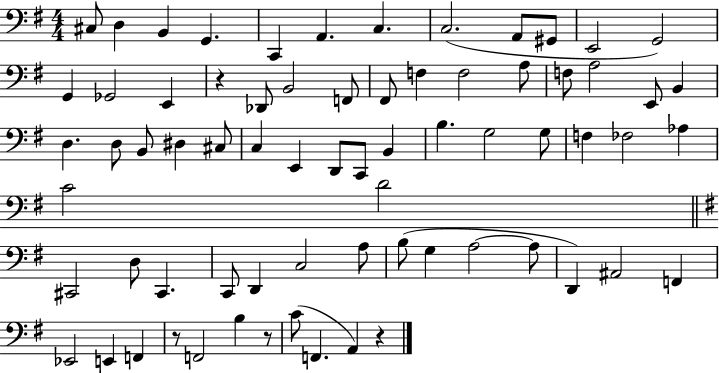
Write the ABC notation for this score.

X:1
T:
M:4/4
L:1/8
K:G clef=bass
^C, D,2 B,,2 G,,3 | C,,2 A,,3 C,3 | (C,6 A,, ^G,, | E,,4 G,,4) |
G,,2 _G,,4 E,,2 | z2 _D,, B,,4 =F,, | F,, =F,2 =F,4 A, | =F, A,4 E,, B,,2 |
D,3 D, B,, ^D,2 ^C, | C,2 E,,2 D,, C,, B,,2 | B,3 G,4 G, | =F,2 _F,4 _A,2 |
C4 D4 ||
K:Em clef=bass
^C,,4 D, ^C,,3 | C,, D,,2 C,4 A, | (B, G,2 A,4- A, | D,,2) ^A,,4 =F,,2 |
_E,,4 =E,,2 =F,,2 | z =F,,4 B,2 z | (C =F,,3 A,,2) z2 |]